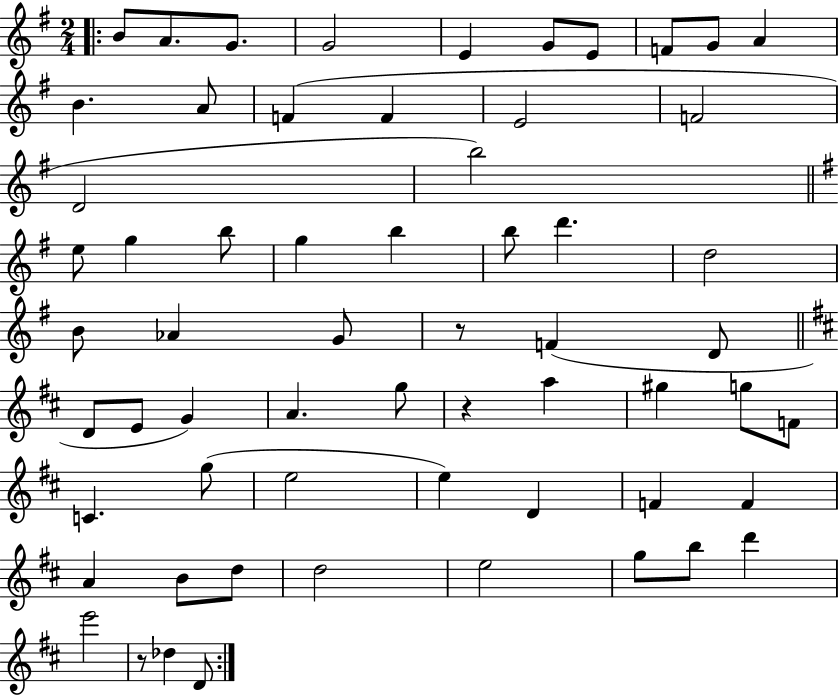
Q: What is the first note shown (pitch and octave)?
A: B4